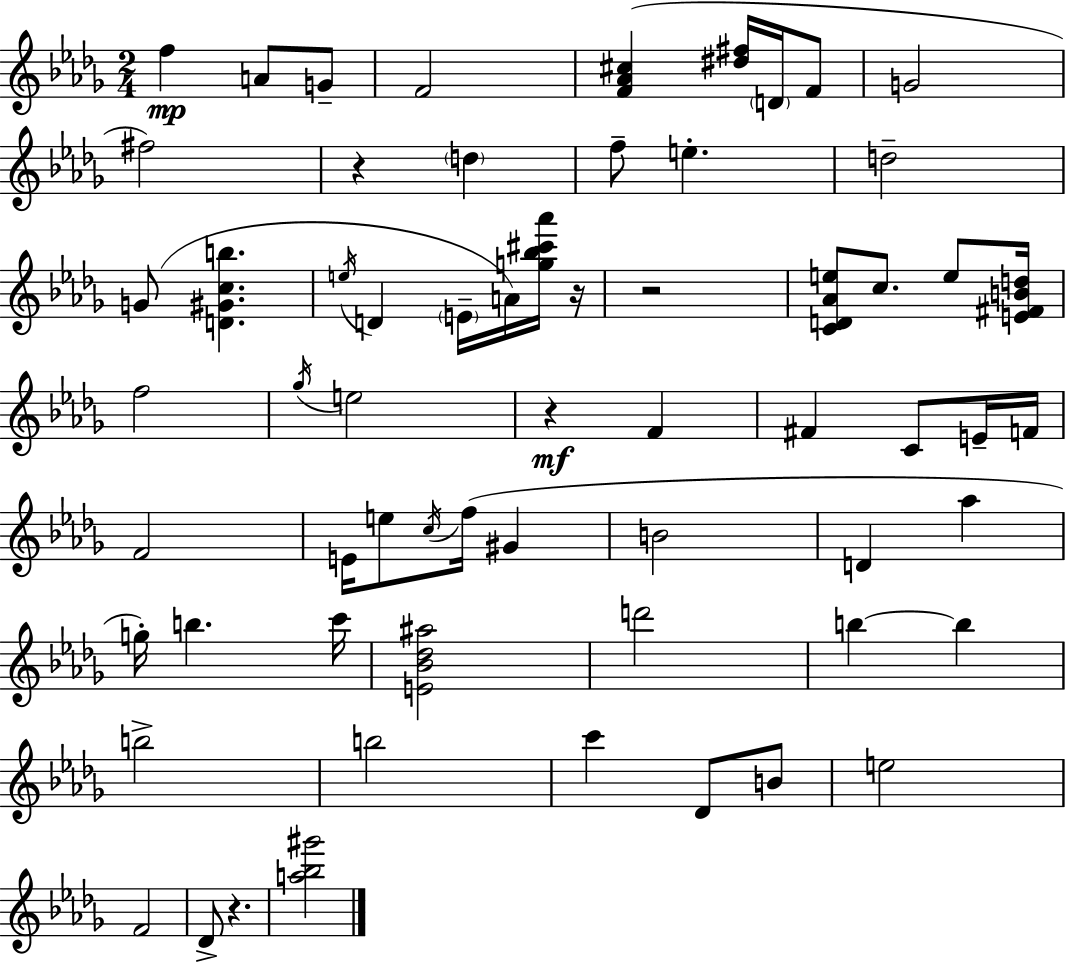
X:1
T:
M:2/4
L:1/8
K:Bbm
!mp!f2 =A !tenuto!=G | F4 | ([FA^c]2 [^d^f]/2 =D/2 =F | =G4 |
^f4) | z2 =d2 | !tenuto!f .=e3 | !tenuto!=d4 |
(=G [=D^Gc=b]3 | {/=e/2} =D2 !tenuto!=E/2 =A/2) [=gb^c'_a']/2 z/2 | z4 | [C=DA=e] c3/2 =e [=E^F=B=d]/2 |
f4 | {/g/2} =e4 | !mf!z2 F2 | ^F2 C !tenuto!=E/2 =F/2 |
F4 | =E/2 =e {/c/2} (f/2 ^G2 | =B4 | =D2 a2 |
.=g/2) =b3 c'/2 | [=EBd^a]4 | =d'4 | =b2- =b2 |
!accent!=b4 | =b4 | c'2 D =B | =e4 |
F4 | !accent!D z3 | [=ab^g']4 |]